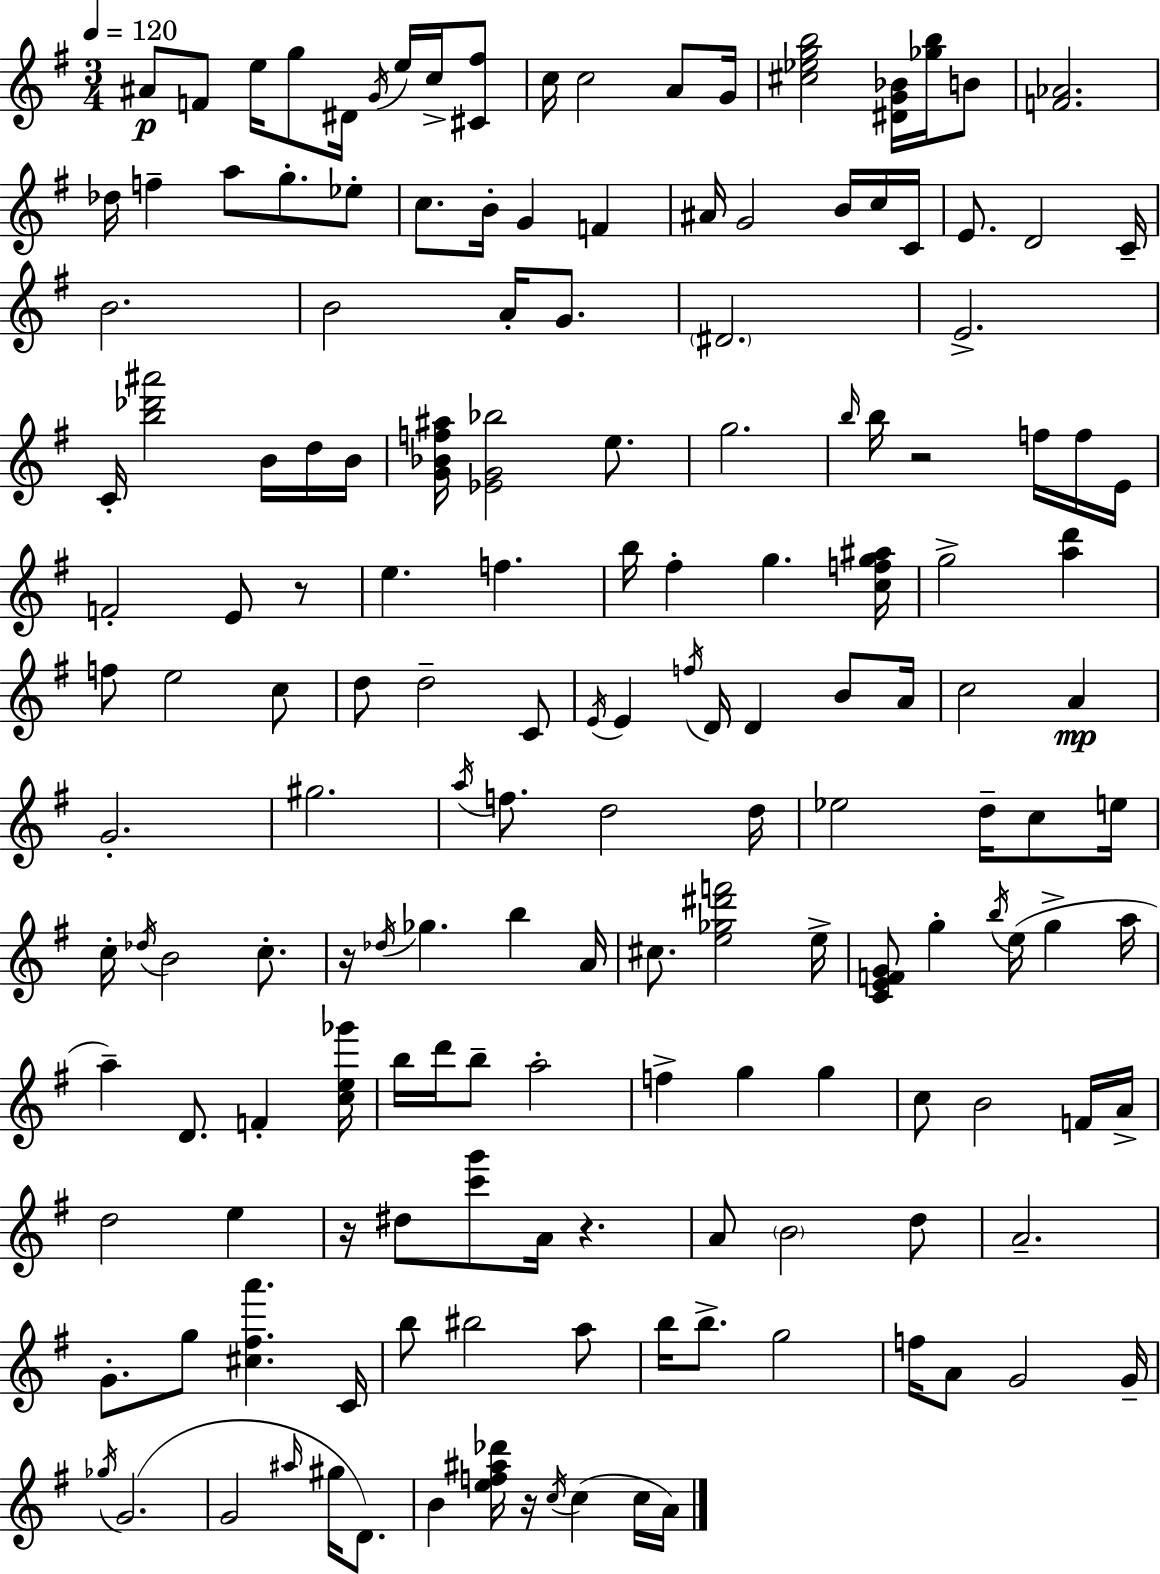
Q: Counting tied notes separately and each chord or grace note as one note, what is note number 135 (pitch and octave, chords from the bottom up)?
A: C4